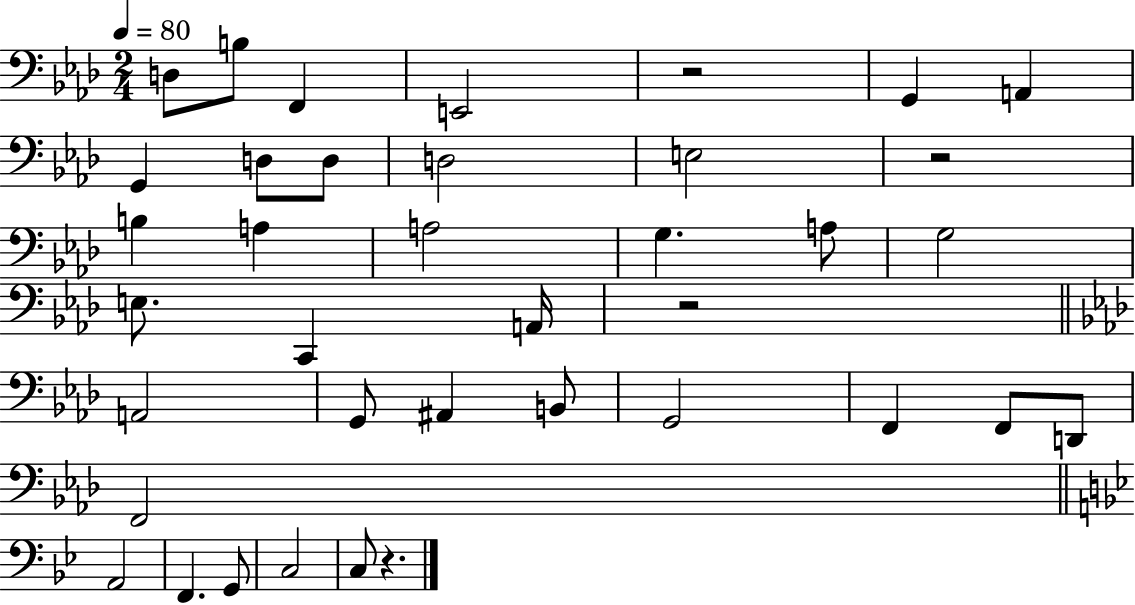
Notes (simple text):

D3/e B3/e F2/q E2/h R/h G2/q A2/q G2/q D3/e D3/e D3/h E3/h R/h B3/q A3/q A3/h G3/q. A3/e G3/h E3/e. C2/q A2/s R/h A2/h G2/e A#2/q B2/e G2/h F2/q F2/e D2/e F2/h A2/h F2/q. G2/e C3/h C3/e R/q.